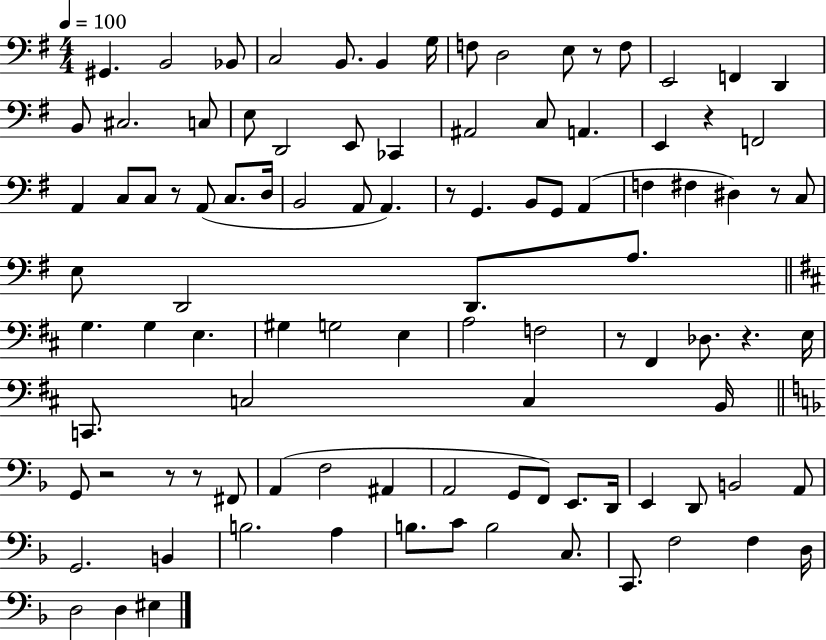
{
  \clef bass
  \numericTimeSignature
  \time 4/4
  \key g \major
  \tempo 4 = 100
  gis,4. b,2 bes,8 | c2 b,8. b,4 g16 | f8 d2 e8 r8 f8 | e,2 f,4 d,4 | \break b,8 cis2. c8 | e8 d,2 e,8 ces,4 | ais,2 c8 a,4. | e,4 r4 f,2 | \break a,4 c8 c8 r8 a,8( c8. d16 | b,2 a,8 a,4.) | r8 g,4. b,8 g,8 a,4( | f4 fis4 dis4) r8 c8 | \break e8 d,2 d,8. a8. | \bar "||" \break \key d \major g4. g4 e4. | gis4 g2 e4 | a2 f2 | r8 fis,4 des8. r4. e16 | \break c,8. c2 c4 b,16 | \bar "||" \break \key d \minor g,8 r2 r8 r8 fis,8 | a,4( f2 ais,4 | a,2 g,8 f,8) e,8. d,16 | e,4 d,8 b,2 a,8 | \break g,2. b,4 | b2. a4 | b8. c'8 b2 c8. | c,8. f2 f4 d16 | \break d2 d4 eis4 | \bar "|."
}